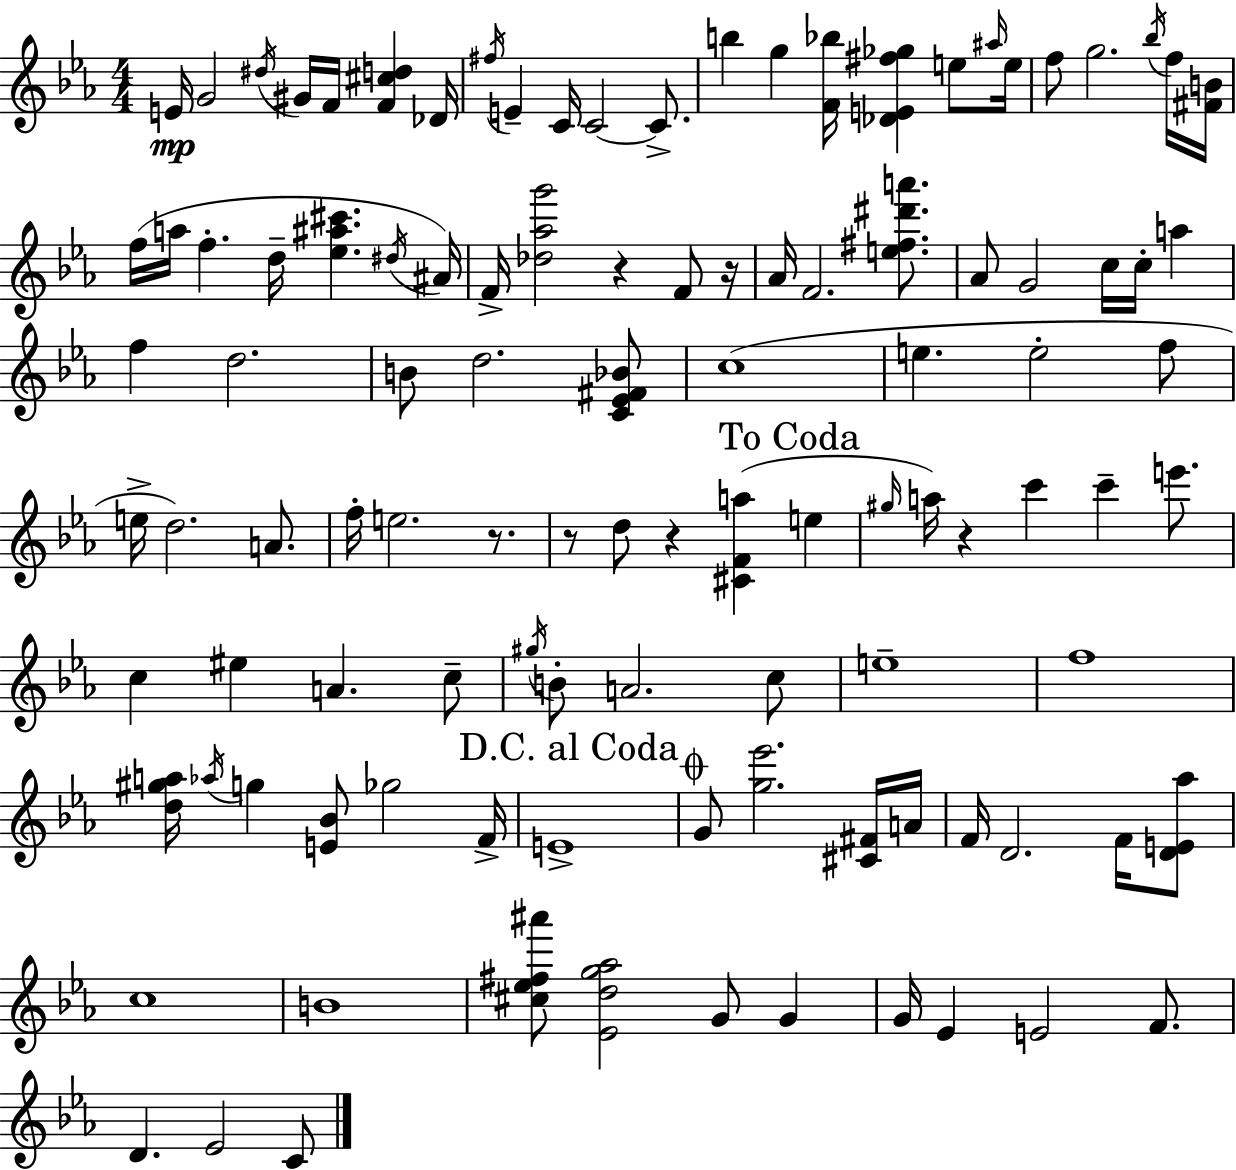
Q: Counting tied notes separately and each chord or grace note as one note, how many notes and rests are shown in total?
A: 108